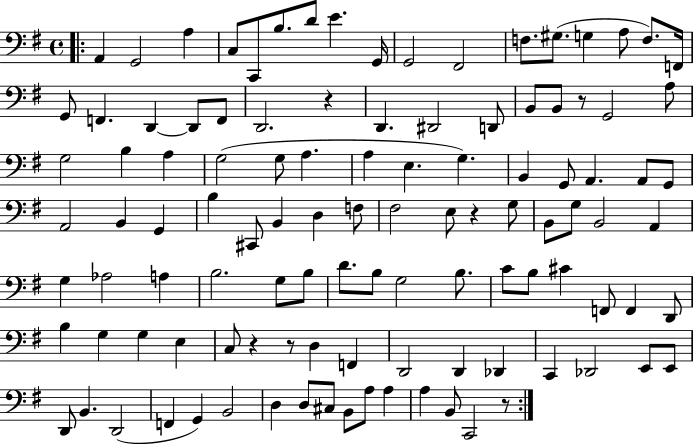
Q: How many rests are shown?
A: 6